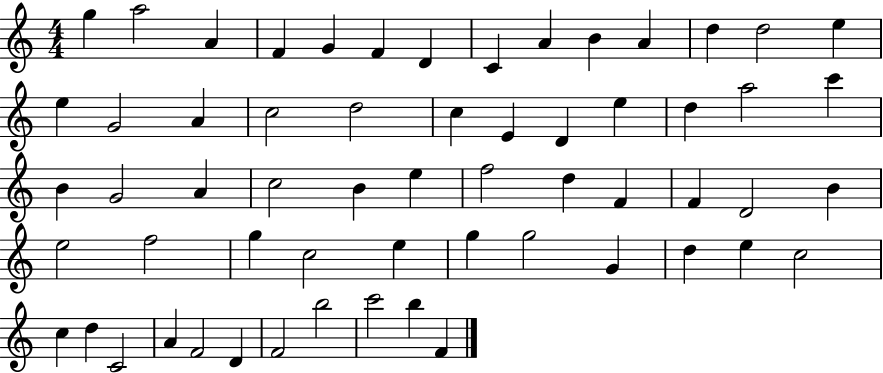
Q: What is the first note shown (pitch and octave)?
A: G5